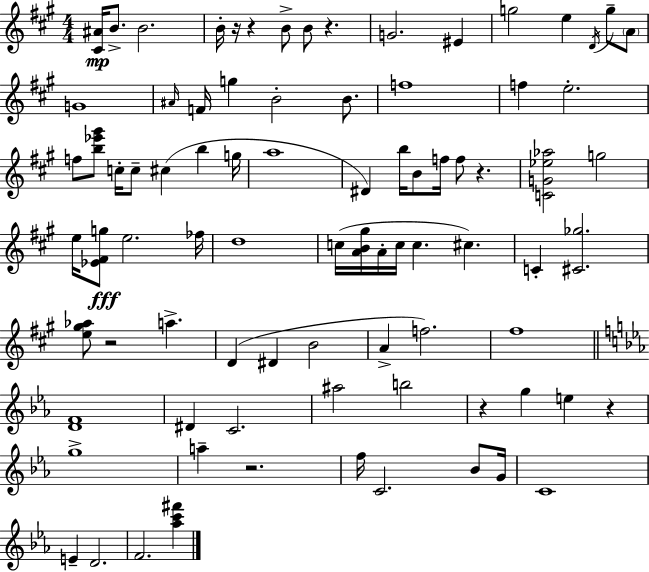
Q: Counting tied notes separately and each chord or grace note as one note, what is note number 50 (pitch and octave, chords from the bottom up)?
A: [C#4,Gb5]